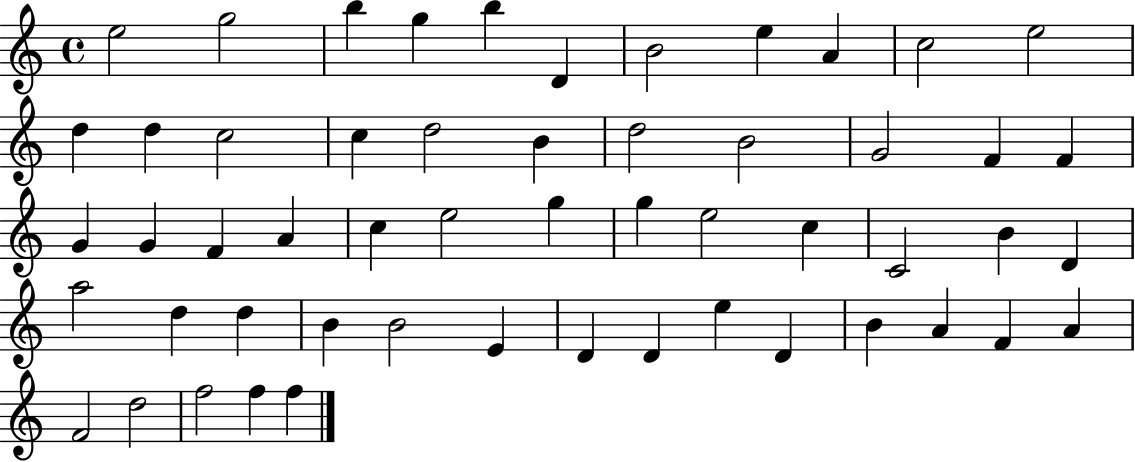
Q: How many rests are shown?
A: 0